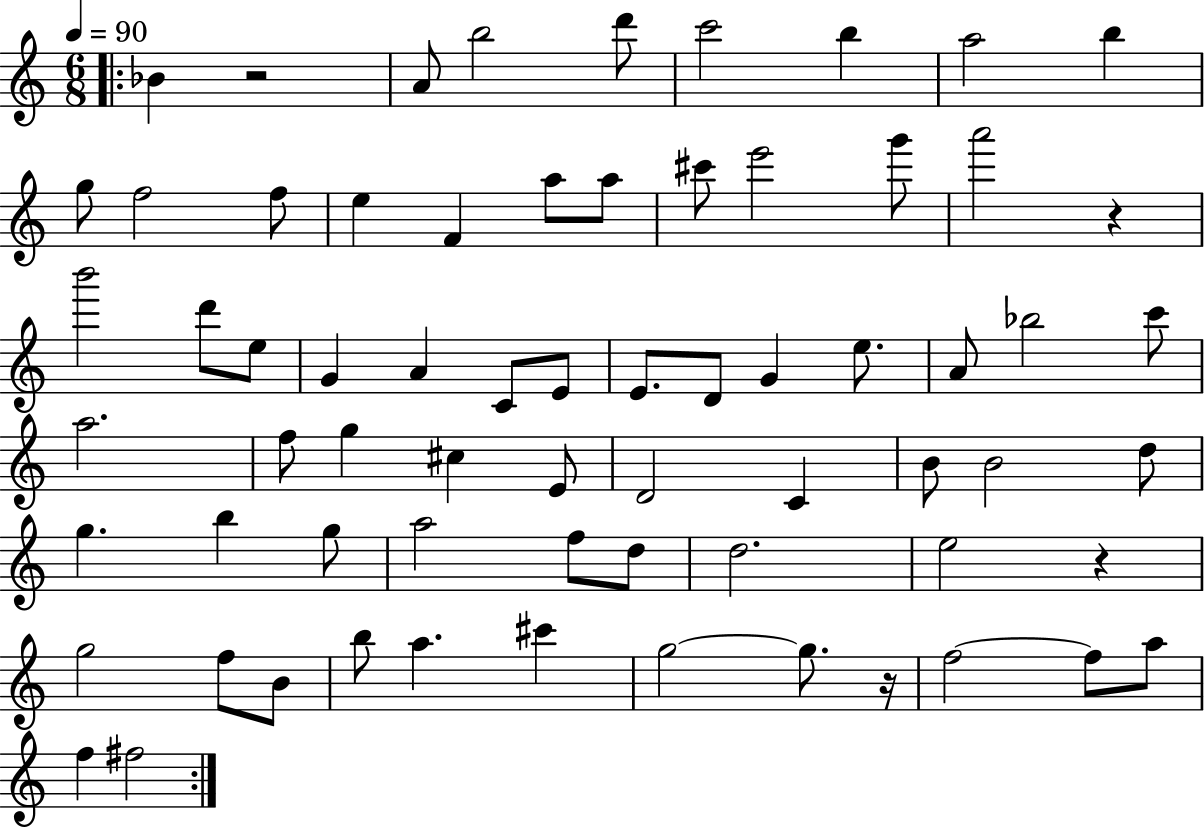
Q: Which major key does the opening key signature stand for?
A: C major